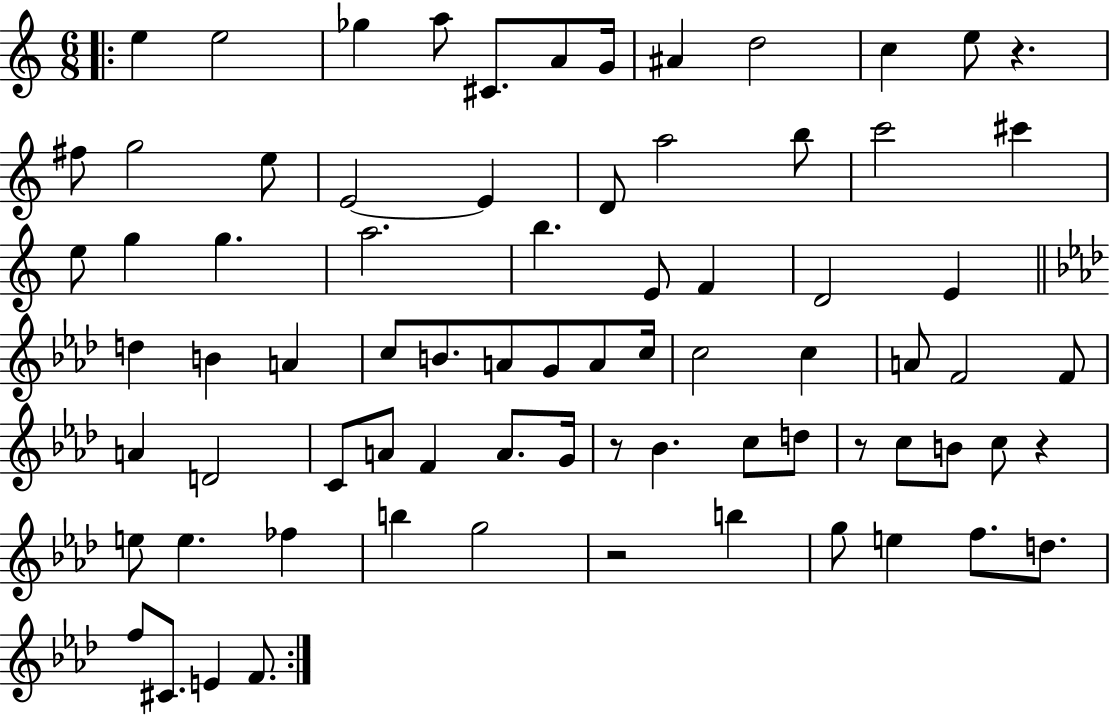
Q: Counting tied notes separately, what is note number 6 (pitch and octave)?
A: A4